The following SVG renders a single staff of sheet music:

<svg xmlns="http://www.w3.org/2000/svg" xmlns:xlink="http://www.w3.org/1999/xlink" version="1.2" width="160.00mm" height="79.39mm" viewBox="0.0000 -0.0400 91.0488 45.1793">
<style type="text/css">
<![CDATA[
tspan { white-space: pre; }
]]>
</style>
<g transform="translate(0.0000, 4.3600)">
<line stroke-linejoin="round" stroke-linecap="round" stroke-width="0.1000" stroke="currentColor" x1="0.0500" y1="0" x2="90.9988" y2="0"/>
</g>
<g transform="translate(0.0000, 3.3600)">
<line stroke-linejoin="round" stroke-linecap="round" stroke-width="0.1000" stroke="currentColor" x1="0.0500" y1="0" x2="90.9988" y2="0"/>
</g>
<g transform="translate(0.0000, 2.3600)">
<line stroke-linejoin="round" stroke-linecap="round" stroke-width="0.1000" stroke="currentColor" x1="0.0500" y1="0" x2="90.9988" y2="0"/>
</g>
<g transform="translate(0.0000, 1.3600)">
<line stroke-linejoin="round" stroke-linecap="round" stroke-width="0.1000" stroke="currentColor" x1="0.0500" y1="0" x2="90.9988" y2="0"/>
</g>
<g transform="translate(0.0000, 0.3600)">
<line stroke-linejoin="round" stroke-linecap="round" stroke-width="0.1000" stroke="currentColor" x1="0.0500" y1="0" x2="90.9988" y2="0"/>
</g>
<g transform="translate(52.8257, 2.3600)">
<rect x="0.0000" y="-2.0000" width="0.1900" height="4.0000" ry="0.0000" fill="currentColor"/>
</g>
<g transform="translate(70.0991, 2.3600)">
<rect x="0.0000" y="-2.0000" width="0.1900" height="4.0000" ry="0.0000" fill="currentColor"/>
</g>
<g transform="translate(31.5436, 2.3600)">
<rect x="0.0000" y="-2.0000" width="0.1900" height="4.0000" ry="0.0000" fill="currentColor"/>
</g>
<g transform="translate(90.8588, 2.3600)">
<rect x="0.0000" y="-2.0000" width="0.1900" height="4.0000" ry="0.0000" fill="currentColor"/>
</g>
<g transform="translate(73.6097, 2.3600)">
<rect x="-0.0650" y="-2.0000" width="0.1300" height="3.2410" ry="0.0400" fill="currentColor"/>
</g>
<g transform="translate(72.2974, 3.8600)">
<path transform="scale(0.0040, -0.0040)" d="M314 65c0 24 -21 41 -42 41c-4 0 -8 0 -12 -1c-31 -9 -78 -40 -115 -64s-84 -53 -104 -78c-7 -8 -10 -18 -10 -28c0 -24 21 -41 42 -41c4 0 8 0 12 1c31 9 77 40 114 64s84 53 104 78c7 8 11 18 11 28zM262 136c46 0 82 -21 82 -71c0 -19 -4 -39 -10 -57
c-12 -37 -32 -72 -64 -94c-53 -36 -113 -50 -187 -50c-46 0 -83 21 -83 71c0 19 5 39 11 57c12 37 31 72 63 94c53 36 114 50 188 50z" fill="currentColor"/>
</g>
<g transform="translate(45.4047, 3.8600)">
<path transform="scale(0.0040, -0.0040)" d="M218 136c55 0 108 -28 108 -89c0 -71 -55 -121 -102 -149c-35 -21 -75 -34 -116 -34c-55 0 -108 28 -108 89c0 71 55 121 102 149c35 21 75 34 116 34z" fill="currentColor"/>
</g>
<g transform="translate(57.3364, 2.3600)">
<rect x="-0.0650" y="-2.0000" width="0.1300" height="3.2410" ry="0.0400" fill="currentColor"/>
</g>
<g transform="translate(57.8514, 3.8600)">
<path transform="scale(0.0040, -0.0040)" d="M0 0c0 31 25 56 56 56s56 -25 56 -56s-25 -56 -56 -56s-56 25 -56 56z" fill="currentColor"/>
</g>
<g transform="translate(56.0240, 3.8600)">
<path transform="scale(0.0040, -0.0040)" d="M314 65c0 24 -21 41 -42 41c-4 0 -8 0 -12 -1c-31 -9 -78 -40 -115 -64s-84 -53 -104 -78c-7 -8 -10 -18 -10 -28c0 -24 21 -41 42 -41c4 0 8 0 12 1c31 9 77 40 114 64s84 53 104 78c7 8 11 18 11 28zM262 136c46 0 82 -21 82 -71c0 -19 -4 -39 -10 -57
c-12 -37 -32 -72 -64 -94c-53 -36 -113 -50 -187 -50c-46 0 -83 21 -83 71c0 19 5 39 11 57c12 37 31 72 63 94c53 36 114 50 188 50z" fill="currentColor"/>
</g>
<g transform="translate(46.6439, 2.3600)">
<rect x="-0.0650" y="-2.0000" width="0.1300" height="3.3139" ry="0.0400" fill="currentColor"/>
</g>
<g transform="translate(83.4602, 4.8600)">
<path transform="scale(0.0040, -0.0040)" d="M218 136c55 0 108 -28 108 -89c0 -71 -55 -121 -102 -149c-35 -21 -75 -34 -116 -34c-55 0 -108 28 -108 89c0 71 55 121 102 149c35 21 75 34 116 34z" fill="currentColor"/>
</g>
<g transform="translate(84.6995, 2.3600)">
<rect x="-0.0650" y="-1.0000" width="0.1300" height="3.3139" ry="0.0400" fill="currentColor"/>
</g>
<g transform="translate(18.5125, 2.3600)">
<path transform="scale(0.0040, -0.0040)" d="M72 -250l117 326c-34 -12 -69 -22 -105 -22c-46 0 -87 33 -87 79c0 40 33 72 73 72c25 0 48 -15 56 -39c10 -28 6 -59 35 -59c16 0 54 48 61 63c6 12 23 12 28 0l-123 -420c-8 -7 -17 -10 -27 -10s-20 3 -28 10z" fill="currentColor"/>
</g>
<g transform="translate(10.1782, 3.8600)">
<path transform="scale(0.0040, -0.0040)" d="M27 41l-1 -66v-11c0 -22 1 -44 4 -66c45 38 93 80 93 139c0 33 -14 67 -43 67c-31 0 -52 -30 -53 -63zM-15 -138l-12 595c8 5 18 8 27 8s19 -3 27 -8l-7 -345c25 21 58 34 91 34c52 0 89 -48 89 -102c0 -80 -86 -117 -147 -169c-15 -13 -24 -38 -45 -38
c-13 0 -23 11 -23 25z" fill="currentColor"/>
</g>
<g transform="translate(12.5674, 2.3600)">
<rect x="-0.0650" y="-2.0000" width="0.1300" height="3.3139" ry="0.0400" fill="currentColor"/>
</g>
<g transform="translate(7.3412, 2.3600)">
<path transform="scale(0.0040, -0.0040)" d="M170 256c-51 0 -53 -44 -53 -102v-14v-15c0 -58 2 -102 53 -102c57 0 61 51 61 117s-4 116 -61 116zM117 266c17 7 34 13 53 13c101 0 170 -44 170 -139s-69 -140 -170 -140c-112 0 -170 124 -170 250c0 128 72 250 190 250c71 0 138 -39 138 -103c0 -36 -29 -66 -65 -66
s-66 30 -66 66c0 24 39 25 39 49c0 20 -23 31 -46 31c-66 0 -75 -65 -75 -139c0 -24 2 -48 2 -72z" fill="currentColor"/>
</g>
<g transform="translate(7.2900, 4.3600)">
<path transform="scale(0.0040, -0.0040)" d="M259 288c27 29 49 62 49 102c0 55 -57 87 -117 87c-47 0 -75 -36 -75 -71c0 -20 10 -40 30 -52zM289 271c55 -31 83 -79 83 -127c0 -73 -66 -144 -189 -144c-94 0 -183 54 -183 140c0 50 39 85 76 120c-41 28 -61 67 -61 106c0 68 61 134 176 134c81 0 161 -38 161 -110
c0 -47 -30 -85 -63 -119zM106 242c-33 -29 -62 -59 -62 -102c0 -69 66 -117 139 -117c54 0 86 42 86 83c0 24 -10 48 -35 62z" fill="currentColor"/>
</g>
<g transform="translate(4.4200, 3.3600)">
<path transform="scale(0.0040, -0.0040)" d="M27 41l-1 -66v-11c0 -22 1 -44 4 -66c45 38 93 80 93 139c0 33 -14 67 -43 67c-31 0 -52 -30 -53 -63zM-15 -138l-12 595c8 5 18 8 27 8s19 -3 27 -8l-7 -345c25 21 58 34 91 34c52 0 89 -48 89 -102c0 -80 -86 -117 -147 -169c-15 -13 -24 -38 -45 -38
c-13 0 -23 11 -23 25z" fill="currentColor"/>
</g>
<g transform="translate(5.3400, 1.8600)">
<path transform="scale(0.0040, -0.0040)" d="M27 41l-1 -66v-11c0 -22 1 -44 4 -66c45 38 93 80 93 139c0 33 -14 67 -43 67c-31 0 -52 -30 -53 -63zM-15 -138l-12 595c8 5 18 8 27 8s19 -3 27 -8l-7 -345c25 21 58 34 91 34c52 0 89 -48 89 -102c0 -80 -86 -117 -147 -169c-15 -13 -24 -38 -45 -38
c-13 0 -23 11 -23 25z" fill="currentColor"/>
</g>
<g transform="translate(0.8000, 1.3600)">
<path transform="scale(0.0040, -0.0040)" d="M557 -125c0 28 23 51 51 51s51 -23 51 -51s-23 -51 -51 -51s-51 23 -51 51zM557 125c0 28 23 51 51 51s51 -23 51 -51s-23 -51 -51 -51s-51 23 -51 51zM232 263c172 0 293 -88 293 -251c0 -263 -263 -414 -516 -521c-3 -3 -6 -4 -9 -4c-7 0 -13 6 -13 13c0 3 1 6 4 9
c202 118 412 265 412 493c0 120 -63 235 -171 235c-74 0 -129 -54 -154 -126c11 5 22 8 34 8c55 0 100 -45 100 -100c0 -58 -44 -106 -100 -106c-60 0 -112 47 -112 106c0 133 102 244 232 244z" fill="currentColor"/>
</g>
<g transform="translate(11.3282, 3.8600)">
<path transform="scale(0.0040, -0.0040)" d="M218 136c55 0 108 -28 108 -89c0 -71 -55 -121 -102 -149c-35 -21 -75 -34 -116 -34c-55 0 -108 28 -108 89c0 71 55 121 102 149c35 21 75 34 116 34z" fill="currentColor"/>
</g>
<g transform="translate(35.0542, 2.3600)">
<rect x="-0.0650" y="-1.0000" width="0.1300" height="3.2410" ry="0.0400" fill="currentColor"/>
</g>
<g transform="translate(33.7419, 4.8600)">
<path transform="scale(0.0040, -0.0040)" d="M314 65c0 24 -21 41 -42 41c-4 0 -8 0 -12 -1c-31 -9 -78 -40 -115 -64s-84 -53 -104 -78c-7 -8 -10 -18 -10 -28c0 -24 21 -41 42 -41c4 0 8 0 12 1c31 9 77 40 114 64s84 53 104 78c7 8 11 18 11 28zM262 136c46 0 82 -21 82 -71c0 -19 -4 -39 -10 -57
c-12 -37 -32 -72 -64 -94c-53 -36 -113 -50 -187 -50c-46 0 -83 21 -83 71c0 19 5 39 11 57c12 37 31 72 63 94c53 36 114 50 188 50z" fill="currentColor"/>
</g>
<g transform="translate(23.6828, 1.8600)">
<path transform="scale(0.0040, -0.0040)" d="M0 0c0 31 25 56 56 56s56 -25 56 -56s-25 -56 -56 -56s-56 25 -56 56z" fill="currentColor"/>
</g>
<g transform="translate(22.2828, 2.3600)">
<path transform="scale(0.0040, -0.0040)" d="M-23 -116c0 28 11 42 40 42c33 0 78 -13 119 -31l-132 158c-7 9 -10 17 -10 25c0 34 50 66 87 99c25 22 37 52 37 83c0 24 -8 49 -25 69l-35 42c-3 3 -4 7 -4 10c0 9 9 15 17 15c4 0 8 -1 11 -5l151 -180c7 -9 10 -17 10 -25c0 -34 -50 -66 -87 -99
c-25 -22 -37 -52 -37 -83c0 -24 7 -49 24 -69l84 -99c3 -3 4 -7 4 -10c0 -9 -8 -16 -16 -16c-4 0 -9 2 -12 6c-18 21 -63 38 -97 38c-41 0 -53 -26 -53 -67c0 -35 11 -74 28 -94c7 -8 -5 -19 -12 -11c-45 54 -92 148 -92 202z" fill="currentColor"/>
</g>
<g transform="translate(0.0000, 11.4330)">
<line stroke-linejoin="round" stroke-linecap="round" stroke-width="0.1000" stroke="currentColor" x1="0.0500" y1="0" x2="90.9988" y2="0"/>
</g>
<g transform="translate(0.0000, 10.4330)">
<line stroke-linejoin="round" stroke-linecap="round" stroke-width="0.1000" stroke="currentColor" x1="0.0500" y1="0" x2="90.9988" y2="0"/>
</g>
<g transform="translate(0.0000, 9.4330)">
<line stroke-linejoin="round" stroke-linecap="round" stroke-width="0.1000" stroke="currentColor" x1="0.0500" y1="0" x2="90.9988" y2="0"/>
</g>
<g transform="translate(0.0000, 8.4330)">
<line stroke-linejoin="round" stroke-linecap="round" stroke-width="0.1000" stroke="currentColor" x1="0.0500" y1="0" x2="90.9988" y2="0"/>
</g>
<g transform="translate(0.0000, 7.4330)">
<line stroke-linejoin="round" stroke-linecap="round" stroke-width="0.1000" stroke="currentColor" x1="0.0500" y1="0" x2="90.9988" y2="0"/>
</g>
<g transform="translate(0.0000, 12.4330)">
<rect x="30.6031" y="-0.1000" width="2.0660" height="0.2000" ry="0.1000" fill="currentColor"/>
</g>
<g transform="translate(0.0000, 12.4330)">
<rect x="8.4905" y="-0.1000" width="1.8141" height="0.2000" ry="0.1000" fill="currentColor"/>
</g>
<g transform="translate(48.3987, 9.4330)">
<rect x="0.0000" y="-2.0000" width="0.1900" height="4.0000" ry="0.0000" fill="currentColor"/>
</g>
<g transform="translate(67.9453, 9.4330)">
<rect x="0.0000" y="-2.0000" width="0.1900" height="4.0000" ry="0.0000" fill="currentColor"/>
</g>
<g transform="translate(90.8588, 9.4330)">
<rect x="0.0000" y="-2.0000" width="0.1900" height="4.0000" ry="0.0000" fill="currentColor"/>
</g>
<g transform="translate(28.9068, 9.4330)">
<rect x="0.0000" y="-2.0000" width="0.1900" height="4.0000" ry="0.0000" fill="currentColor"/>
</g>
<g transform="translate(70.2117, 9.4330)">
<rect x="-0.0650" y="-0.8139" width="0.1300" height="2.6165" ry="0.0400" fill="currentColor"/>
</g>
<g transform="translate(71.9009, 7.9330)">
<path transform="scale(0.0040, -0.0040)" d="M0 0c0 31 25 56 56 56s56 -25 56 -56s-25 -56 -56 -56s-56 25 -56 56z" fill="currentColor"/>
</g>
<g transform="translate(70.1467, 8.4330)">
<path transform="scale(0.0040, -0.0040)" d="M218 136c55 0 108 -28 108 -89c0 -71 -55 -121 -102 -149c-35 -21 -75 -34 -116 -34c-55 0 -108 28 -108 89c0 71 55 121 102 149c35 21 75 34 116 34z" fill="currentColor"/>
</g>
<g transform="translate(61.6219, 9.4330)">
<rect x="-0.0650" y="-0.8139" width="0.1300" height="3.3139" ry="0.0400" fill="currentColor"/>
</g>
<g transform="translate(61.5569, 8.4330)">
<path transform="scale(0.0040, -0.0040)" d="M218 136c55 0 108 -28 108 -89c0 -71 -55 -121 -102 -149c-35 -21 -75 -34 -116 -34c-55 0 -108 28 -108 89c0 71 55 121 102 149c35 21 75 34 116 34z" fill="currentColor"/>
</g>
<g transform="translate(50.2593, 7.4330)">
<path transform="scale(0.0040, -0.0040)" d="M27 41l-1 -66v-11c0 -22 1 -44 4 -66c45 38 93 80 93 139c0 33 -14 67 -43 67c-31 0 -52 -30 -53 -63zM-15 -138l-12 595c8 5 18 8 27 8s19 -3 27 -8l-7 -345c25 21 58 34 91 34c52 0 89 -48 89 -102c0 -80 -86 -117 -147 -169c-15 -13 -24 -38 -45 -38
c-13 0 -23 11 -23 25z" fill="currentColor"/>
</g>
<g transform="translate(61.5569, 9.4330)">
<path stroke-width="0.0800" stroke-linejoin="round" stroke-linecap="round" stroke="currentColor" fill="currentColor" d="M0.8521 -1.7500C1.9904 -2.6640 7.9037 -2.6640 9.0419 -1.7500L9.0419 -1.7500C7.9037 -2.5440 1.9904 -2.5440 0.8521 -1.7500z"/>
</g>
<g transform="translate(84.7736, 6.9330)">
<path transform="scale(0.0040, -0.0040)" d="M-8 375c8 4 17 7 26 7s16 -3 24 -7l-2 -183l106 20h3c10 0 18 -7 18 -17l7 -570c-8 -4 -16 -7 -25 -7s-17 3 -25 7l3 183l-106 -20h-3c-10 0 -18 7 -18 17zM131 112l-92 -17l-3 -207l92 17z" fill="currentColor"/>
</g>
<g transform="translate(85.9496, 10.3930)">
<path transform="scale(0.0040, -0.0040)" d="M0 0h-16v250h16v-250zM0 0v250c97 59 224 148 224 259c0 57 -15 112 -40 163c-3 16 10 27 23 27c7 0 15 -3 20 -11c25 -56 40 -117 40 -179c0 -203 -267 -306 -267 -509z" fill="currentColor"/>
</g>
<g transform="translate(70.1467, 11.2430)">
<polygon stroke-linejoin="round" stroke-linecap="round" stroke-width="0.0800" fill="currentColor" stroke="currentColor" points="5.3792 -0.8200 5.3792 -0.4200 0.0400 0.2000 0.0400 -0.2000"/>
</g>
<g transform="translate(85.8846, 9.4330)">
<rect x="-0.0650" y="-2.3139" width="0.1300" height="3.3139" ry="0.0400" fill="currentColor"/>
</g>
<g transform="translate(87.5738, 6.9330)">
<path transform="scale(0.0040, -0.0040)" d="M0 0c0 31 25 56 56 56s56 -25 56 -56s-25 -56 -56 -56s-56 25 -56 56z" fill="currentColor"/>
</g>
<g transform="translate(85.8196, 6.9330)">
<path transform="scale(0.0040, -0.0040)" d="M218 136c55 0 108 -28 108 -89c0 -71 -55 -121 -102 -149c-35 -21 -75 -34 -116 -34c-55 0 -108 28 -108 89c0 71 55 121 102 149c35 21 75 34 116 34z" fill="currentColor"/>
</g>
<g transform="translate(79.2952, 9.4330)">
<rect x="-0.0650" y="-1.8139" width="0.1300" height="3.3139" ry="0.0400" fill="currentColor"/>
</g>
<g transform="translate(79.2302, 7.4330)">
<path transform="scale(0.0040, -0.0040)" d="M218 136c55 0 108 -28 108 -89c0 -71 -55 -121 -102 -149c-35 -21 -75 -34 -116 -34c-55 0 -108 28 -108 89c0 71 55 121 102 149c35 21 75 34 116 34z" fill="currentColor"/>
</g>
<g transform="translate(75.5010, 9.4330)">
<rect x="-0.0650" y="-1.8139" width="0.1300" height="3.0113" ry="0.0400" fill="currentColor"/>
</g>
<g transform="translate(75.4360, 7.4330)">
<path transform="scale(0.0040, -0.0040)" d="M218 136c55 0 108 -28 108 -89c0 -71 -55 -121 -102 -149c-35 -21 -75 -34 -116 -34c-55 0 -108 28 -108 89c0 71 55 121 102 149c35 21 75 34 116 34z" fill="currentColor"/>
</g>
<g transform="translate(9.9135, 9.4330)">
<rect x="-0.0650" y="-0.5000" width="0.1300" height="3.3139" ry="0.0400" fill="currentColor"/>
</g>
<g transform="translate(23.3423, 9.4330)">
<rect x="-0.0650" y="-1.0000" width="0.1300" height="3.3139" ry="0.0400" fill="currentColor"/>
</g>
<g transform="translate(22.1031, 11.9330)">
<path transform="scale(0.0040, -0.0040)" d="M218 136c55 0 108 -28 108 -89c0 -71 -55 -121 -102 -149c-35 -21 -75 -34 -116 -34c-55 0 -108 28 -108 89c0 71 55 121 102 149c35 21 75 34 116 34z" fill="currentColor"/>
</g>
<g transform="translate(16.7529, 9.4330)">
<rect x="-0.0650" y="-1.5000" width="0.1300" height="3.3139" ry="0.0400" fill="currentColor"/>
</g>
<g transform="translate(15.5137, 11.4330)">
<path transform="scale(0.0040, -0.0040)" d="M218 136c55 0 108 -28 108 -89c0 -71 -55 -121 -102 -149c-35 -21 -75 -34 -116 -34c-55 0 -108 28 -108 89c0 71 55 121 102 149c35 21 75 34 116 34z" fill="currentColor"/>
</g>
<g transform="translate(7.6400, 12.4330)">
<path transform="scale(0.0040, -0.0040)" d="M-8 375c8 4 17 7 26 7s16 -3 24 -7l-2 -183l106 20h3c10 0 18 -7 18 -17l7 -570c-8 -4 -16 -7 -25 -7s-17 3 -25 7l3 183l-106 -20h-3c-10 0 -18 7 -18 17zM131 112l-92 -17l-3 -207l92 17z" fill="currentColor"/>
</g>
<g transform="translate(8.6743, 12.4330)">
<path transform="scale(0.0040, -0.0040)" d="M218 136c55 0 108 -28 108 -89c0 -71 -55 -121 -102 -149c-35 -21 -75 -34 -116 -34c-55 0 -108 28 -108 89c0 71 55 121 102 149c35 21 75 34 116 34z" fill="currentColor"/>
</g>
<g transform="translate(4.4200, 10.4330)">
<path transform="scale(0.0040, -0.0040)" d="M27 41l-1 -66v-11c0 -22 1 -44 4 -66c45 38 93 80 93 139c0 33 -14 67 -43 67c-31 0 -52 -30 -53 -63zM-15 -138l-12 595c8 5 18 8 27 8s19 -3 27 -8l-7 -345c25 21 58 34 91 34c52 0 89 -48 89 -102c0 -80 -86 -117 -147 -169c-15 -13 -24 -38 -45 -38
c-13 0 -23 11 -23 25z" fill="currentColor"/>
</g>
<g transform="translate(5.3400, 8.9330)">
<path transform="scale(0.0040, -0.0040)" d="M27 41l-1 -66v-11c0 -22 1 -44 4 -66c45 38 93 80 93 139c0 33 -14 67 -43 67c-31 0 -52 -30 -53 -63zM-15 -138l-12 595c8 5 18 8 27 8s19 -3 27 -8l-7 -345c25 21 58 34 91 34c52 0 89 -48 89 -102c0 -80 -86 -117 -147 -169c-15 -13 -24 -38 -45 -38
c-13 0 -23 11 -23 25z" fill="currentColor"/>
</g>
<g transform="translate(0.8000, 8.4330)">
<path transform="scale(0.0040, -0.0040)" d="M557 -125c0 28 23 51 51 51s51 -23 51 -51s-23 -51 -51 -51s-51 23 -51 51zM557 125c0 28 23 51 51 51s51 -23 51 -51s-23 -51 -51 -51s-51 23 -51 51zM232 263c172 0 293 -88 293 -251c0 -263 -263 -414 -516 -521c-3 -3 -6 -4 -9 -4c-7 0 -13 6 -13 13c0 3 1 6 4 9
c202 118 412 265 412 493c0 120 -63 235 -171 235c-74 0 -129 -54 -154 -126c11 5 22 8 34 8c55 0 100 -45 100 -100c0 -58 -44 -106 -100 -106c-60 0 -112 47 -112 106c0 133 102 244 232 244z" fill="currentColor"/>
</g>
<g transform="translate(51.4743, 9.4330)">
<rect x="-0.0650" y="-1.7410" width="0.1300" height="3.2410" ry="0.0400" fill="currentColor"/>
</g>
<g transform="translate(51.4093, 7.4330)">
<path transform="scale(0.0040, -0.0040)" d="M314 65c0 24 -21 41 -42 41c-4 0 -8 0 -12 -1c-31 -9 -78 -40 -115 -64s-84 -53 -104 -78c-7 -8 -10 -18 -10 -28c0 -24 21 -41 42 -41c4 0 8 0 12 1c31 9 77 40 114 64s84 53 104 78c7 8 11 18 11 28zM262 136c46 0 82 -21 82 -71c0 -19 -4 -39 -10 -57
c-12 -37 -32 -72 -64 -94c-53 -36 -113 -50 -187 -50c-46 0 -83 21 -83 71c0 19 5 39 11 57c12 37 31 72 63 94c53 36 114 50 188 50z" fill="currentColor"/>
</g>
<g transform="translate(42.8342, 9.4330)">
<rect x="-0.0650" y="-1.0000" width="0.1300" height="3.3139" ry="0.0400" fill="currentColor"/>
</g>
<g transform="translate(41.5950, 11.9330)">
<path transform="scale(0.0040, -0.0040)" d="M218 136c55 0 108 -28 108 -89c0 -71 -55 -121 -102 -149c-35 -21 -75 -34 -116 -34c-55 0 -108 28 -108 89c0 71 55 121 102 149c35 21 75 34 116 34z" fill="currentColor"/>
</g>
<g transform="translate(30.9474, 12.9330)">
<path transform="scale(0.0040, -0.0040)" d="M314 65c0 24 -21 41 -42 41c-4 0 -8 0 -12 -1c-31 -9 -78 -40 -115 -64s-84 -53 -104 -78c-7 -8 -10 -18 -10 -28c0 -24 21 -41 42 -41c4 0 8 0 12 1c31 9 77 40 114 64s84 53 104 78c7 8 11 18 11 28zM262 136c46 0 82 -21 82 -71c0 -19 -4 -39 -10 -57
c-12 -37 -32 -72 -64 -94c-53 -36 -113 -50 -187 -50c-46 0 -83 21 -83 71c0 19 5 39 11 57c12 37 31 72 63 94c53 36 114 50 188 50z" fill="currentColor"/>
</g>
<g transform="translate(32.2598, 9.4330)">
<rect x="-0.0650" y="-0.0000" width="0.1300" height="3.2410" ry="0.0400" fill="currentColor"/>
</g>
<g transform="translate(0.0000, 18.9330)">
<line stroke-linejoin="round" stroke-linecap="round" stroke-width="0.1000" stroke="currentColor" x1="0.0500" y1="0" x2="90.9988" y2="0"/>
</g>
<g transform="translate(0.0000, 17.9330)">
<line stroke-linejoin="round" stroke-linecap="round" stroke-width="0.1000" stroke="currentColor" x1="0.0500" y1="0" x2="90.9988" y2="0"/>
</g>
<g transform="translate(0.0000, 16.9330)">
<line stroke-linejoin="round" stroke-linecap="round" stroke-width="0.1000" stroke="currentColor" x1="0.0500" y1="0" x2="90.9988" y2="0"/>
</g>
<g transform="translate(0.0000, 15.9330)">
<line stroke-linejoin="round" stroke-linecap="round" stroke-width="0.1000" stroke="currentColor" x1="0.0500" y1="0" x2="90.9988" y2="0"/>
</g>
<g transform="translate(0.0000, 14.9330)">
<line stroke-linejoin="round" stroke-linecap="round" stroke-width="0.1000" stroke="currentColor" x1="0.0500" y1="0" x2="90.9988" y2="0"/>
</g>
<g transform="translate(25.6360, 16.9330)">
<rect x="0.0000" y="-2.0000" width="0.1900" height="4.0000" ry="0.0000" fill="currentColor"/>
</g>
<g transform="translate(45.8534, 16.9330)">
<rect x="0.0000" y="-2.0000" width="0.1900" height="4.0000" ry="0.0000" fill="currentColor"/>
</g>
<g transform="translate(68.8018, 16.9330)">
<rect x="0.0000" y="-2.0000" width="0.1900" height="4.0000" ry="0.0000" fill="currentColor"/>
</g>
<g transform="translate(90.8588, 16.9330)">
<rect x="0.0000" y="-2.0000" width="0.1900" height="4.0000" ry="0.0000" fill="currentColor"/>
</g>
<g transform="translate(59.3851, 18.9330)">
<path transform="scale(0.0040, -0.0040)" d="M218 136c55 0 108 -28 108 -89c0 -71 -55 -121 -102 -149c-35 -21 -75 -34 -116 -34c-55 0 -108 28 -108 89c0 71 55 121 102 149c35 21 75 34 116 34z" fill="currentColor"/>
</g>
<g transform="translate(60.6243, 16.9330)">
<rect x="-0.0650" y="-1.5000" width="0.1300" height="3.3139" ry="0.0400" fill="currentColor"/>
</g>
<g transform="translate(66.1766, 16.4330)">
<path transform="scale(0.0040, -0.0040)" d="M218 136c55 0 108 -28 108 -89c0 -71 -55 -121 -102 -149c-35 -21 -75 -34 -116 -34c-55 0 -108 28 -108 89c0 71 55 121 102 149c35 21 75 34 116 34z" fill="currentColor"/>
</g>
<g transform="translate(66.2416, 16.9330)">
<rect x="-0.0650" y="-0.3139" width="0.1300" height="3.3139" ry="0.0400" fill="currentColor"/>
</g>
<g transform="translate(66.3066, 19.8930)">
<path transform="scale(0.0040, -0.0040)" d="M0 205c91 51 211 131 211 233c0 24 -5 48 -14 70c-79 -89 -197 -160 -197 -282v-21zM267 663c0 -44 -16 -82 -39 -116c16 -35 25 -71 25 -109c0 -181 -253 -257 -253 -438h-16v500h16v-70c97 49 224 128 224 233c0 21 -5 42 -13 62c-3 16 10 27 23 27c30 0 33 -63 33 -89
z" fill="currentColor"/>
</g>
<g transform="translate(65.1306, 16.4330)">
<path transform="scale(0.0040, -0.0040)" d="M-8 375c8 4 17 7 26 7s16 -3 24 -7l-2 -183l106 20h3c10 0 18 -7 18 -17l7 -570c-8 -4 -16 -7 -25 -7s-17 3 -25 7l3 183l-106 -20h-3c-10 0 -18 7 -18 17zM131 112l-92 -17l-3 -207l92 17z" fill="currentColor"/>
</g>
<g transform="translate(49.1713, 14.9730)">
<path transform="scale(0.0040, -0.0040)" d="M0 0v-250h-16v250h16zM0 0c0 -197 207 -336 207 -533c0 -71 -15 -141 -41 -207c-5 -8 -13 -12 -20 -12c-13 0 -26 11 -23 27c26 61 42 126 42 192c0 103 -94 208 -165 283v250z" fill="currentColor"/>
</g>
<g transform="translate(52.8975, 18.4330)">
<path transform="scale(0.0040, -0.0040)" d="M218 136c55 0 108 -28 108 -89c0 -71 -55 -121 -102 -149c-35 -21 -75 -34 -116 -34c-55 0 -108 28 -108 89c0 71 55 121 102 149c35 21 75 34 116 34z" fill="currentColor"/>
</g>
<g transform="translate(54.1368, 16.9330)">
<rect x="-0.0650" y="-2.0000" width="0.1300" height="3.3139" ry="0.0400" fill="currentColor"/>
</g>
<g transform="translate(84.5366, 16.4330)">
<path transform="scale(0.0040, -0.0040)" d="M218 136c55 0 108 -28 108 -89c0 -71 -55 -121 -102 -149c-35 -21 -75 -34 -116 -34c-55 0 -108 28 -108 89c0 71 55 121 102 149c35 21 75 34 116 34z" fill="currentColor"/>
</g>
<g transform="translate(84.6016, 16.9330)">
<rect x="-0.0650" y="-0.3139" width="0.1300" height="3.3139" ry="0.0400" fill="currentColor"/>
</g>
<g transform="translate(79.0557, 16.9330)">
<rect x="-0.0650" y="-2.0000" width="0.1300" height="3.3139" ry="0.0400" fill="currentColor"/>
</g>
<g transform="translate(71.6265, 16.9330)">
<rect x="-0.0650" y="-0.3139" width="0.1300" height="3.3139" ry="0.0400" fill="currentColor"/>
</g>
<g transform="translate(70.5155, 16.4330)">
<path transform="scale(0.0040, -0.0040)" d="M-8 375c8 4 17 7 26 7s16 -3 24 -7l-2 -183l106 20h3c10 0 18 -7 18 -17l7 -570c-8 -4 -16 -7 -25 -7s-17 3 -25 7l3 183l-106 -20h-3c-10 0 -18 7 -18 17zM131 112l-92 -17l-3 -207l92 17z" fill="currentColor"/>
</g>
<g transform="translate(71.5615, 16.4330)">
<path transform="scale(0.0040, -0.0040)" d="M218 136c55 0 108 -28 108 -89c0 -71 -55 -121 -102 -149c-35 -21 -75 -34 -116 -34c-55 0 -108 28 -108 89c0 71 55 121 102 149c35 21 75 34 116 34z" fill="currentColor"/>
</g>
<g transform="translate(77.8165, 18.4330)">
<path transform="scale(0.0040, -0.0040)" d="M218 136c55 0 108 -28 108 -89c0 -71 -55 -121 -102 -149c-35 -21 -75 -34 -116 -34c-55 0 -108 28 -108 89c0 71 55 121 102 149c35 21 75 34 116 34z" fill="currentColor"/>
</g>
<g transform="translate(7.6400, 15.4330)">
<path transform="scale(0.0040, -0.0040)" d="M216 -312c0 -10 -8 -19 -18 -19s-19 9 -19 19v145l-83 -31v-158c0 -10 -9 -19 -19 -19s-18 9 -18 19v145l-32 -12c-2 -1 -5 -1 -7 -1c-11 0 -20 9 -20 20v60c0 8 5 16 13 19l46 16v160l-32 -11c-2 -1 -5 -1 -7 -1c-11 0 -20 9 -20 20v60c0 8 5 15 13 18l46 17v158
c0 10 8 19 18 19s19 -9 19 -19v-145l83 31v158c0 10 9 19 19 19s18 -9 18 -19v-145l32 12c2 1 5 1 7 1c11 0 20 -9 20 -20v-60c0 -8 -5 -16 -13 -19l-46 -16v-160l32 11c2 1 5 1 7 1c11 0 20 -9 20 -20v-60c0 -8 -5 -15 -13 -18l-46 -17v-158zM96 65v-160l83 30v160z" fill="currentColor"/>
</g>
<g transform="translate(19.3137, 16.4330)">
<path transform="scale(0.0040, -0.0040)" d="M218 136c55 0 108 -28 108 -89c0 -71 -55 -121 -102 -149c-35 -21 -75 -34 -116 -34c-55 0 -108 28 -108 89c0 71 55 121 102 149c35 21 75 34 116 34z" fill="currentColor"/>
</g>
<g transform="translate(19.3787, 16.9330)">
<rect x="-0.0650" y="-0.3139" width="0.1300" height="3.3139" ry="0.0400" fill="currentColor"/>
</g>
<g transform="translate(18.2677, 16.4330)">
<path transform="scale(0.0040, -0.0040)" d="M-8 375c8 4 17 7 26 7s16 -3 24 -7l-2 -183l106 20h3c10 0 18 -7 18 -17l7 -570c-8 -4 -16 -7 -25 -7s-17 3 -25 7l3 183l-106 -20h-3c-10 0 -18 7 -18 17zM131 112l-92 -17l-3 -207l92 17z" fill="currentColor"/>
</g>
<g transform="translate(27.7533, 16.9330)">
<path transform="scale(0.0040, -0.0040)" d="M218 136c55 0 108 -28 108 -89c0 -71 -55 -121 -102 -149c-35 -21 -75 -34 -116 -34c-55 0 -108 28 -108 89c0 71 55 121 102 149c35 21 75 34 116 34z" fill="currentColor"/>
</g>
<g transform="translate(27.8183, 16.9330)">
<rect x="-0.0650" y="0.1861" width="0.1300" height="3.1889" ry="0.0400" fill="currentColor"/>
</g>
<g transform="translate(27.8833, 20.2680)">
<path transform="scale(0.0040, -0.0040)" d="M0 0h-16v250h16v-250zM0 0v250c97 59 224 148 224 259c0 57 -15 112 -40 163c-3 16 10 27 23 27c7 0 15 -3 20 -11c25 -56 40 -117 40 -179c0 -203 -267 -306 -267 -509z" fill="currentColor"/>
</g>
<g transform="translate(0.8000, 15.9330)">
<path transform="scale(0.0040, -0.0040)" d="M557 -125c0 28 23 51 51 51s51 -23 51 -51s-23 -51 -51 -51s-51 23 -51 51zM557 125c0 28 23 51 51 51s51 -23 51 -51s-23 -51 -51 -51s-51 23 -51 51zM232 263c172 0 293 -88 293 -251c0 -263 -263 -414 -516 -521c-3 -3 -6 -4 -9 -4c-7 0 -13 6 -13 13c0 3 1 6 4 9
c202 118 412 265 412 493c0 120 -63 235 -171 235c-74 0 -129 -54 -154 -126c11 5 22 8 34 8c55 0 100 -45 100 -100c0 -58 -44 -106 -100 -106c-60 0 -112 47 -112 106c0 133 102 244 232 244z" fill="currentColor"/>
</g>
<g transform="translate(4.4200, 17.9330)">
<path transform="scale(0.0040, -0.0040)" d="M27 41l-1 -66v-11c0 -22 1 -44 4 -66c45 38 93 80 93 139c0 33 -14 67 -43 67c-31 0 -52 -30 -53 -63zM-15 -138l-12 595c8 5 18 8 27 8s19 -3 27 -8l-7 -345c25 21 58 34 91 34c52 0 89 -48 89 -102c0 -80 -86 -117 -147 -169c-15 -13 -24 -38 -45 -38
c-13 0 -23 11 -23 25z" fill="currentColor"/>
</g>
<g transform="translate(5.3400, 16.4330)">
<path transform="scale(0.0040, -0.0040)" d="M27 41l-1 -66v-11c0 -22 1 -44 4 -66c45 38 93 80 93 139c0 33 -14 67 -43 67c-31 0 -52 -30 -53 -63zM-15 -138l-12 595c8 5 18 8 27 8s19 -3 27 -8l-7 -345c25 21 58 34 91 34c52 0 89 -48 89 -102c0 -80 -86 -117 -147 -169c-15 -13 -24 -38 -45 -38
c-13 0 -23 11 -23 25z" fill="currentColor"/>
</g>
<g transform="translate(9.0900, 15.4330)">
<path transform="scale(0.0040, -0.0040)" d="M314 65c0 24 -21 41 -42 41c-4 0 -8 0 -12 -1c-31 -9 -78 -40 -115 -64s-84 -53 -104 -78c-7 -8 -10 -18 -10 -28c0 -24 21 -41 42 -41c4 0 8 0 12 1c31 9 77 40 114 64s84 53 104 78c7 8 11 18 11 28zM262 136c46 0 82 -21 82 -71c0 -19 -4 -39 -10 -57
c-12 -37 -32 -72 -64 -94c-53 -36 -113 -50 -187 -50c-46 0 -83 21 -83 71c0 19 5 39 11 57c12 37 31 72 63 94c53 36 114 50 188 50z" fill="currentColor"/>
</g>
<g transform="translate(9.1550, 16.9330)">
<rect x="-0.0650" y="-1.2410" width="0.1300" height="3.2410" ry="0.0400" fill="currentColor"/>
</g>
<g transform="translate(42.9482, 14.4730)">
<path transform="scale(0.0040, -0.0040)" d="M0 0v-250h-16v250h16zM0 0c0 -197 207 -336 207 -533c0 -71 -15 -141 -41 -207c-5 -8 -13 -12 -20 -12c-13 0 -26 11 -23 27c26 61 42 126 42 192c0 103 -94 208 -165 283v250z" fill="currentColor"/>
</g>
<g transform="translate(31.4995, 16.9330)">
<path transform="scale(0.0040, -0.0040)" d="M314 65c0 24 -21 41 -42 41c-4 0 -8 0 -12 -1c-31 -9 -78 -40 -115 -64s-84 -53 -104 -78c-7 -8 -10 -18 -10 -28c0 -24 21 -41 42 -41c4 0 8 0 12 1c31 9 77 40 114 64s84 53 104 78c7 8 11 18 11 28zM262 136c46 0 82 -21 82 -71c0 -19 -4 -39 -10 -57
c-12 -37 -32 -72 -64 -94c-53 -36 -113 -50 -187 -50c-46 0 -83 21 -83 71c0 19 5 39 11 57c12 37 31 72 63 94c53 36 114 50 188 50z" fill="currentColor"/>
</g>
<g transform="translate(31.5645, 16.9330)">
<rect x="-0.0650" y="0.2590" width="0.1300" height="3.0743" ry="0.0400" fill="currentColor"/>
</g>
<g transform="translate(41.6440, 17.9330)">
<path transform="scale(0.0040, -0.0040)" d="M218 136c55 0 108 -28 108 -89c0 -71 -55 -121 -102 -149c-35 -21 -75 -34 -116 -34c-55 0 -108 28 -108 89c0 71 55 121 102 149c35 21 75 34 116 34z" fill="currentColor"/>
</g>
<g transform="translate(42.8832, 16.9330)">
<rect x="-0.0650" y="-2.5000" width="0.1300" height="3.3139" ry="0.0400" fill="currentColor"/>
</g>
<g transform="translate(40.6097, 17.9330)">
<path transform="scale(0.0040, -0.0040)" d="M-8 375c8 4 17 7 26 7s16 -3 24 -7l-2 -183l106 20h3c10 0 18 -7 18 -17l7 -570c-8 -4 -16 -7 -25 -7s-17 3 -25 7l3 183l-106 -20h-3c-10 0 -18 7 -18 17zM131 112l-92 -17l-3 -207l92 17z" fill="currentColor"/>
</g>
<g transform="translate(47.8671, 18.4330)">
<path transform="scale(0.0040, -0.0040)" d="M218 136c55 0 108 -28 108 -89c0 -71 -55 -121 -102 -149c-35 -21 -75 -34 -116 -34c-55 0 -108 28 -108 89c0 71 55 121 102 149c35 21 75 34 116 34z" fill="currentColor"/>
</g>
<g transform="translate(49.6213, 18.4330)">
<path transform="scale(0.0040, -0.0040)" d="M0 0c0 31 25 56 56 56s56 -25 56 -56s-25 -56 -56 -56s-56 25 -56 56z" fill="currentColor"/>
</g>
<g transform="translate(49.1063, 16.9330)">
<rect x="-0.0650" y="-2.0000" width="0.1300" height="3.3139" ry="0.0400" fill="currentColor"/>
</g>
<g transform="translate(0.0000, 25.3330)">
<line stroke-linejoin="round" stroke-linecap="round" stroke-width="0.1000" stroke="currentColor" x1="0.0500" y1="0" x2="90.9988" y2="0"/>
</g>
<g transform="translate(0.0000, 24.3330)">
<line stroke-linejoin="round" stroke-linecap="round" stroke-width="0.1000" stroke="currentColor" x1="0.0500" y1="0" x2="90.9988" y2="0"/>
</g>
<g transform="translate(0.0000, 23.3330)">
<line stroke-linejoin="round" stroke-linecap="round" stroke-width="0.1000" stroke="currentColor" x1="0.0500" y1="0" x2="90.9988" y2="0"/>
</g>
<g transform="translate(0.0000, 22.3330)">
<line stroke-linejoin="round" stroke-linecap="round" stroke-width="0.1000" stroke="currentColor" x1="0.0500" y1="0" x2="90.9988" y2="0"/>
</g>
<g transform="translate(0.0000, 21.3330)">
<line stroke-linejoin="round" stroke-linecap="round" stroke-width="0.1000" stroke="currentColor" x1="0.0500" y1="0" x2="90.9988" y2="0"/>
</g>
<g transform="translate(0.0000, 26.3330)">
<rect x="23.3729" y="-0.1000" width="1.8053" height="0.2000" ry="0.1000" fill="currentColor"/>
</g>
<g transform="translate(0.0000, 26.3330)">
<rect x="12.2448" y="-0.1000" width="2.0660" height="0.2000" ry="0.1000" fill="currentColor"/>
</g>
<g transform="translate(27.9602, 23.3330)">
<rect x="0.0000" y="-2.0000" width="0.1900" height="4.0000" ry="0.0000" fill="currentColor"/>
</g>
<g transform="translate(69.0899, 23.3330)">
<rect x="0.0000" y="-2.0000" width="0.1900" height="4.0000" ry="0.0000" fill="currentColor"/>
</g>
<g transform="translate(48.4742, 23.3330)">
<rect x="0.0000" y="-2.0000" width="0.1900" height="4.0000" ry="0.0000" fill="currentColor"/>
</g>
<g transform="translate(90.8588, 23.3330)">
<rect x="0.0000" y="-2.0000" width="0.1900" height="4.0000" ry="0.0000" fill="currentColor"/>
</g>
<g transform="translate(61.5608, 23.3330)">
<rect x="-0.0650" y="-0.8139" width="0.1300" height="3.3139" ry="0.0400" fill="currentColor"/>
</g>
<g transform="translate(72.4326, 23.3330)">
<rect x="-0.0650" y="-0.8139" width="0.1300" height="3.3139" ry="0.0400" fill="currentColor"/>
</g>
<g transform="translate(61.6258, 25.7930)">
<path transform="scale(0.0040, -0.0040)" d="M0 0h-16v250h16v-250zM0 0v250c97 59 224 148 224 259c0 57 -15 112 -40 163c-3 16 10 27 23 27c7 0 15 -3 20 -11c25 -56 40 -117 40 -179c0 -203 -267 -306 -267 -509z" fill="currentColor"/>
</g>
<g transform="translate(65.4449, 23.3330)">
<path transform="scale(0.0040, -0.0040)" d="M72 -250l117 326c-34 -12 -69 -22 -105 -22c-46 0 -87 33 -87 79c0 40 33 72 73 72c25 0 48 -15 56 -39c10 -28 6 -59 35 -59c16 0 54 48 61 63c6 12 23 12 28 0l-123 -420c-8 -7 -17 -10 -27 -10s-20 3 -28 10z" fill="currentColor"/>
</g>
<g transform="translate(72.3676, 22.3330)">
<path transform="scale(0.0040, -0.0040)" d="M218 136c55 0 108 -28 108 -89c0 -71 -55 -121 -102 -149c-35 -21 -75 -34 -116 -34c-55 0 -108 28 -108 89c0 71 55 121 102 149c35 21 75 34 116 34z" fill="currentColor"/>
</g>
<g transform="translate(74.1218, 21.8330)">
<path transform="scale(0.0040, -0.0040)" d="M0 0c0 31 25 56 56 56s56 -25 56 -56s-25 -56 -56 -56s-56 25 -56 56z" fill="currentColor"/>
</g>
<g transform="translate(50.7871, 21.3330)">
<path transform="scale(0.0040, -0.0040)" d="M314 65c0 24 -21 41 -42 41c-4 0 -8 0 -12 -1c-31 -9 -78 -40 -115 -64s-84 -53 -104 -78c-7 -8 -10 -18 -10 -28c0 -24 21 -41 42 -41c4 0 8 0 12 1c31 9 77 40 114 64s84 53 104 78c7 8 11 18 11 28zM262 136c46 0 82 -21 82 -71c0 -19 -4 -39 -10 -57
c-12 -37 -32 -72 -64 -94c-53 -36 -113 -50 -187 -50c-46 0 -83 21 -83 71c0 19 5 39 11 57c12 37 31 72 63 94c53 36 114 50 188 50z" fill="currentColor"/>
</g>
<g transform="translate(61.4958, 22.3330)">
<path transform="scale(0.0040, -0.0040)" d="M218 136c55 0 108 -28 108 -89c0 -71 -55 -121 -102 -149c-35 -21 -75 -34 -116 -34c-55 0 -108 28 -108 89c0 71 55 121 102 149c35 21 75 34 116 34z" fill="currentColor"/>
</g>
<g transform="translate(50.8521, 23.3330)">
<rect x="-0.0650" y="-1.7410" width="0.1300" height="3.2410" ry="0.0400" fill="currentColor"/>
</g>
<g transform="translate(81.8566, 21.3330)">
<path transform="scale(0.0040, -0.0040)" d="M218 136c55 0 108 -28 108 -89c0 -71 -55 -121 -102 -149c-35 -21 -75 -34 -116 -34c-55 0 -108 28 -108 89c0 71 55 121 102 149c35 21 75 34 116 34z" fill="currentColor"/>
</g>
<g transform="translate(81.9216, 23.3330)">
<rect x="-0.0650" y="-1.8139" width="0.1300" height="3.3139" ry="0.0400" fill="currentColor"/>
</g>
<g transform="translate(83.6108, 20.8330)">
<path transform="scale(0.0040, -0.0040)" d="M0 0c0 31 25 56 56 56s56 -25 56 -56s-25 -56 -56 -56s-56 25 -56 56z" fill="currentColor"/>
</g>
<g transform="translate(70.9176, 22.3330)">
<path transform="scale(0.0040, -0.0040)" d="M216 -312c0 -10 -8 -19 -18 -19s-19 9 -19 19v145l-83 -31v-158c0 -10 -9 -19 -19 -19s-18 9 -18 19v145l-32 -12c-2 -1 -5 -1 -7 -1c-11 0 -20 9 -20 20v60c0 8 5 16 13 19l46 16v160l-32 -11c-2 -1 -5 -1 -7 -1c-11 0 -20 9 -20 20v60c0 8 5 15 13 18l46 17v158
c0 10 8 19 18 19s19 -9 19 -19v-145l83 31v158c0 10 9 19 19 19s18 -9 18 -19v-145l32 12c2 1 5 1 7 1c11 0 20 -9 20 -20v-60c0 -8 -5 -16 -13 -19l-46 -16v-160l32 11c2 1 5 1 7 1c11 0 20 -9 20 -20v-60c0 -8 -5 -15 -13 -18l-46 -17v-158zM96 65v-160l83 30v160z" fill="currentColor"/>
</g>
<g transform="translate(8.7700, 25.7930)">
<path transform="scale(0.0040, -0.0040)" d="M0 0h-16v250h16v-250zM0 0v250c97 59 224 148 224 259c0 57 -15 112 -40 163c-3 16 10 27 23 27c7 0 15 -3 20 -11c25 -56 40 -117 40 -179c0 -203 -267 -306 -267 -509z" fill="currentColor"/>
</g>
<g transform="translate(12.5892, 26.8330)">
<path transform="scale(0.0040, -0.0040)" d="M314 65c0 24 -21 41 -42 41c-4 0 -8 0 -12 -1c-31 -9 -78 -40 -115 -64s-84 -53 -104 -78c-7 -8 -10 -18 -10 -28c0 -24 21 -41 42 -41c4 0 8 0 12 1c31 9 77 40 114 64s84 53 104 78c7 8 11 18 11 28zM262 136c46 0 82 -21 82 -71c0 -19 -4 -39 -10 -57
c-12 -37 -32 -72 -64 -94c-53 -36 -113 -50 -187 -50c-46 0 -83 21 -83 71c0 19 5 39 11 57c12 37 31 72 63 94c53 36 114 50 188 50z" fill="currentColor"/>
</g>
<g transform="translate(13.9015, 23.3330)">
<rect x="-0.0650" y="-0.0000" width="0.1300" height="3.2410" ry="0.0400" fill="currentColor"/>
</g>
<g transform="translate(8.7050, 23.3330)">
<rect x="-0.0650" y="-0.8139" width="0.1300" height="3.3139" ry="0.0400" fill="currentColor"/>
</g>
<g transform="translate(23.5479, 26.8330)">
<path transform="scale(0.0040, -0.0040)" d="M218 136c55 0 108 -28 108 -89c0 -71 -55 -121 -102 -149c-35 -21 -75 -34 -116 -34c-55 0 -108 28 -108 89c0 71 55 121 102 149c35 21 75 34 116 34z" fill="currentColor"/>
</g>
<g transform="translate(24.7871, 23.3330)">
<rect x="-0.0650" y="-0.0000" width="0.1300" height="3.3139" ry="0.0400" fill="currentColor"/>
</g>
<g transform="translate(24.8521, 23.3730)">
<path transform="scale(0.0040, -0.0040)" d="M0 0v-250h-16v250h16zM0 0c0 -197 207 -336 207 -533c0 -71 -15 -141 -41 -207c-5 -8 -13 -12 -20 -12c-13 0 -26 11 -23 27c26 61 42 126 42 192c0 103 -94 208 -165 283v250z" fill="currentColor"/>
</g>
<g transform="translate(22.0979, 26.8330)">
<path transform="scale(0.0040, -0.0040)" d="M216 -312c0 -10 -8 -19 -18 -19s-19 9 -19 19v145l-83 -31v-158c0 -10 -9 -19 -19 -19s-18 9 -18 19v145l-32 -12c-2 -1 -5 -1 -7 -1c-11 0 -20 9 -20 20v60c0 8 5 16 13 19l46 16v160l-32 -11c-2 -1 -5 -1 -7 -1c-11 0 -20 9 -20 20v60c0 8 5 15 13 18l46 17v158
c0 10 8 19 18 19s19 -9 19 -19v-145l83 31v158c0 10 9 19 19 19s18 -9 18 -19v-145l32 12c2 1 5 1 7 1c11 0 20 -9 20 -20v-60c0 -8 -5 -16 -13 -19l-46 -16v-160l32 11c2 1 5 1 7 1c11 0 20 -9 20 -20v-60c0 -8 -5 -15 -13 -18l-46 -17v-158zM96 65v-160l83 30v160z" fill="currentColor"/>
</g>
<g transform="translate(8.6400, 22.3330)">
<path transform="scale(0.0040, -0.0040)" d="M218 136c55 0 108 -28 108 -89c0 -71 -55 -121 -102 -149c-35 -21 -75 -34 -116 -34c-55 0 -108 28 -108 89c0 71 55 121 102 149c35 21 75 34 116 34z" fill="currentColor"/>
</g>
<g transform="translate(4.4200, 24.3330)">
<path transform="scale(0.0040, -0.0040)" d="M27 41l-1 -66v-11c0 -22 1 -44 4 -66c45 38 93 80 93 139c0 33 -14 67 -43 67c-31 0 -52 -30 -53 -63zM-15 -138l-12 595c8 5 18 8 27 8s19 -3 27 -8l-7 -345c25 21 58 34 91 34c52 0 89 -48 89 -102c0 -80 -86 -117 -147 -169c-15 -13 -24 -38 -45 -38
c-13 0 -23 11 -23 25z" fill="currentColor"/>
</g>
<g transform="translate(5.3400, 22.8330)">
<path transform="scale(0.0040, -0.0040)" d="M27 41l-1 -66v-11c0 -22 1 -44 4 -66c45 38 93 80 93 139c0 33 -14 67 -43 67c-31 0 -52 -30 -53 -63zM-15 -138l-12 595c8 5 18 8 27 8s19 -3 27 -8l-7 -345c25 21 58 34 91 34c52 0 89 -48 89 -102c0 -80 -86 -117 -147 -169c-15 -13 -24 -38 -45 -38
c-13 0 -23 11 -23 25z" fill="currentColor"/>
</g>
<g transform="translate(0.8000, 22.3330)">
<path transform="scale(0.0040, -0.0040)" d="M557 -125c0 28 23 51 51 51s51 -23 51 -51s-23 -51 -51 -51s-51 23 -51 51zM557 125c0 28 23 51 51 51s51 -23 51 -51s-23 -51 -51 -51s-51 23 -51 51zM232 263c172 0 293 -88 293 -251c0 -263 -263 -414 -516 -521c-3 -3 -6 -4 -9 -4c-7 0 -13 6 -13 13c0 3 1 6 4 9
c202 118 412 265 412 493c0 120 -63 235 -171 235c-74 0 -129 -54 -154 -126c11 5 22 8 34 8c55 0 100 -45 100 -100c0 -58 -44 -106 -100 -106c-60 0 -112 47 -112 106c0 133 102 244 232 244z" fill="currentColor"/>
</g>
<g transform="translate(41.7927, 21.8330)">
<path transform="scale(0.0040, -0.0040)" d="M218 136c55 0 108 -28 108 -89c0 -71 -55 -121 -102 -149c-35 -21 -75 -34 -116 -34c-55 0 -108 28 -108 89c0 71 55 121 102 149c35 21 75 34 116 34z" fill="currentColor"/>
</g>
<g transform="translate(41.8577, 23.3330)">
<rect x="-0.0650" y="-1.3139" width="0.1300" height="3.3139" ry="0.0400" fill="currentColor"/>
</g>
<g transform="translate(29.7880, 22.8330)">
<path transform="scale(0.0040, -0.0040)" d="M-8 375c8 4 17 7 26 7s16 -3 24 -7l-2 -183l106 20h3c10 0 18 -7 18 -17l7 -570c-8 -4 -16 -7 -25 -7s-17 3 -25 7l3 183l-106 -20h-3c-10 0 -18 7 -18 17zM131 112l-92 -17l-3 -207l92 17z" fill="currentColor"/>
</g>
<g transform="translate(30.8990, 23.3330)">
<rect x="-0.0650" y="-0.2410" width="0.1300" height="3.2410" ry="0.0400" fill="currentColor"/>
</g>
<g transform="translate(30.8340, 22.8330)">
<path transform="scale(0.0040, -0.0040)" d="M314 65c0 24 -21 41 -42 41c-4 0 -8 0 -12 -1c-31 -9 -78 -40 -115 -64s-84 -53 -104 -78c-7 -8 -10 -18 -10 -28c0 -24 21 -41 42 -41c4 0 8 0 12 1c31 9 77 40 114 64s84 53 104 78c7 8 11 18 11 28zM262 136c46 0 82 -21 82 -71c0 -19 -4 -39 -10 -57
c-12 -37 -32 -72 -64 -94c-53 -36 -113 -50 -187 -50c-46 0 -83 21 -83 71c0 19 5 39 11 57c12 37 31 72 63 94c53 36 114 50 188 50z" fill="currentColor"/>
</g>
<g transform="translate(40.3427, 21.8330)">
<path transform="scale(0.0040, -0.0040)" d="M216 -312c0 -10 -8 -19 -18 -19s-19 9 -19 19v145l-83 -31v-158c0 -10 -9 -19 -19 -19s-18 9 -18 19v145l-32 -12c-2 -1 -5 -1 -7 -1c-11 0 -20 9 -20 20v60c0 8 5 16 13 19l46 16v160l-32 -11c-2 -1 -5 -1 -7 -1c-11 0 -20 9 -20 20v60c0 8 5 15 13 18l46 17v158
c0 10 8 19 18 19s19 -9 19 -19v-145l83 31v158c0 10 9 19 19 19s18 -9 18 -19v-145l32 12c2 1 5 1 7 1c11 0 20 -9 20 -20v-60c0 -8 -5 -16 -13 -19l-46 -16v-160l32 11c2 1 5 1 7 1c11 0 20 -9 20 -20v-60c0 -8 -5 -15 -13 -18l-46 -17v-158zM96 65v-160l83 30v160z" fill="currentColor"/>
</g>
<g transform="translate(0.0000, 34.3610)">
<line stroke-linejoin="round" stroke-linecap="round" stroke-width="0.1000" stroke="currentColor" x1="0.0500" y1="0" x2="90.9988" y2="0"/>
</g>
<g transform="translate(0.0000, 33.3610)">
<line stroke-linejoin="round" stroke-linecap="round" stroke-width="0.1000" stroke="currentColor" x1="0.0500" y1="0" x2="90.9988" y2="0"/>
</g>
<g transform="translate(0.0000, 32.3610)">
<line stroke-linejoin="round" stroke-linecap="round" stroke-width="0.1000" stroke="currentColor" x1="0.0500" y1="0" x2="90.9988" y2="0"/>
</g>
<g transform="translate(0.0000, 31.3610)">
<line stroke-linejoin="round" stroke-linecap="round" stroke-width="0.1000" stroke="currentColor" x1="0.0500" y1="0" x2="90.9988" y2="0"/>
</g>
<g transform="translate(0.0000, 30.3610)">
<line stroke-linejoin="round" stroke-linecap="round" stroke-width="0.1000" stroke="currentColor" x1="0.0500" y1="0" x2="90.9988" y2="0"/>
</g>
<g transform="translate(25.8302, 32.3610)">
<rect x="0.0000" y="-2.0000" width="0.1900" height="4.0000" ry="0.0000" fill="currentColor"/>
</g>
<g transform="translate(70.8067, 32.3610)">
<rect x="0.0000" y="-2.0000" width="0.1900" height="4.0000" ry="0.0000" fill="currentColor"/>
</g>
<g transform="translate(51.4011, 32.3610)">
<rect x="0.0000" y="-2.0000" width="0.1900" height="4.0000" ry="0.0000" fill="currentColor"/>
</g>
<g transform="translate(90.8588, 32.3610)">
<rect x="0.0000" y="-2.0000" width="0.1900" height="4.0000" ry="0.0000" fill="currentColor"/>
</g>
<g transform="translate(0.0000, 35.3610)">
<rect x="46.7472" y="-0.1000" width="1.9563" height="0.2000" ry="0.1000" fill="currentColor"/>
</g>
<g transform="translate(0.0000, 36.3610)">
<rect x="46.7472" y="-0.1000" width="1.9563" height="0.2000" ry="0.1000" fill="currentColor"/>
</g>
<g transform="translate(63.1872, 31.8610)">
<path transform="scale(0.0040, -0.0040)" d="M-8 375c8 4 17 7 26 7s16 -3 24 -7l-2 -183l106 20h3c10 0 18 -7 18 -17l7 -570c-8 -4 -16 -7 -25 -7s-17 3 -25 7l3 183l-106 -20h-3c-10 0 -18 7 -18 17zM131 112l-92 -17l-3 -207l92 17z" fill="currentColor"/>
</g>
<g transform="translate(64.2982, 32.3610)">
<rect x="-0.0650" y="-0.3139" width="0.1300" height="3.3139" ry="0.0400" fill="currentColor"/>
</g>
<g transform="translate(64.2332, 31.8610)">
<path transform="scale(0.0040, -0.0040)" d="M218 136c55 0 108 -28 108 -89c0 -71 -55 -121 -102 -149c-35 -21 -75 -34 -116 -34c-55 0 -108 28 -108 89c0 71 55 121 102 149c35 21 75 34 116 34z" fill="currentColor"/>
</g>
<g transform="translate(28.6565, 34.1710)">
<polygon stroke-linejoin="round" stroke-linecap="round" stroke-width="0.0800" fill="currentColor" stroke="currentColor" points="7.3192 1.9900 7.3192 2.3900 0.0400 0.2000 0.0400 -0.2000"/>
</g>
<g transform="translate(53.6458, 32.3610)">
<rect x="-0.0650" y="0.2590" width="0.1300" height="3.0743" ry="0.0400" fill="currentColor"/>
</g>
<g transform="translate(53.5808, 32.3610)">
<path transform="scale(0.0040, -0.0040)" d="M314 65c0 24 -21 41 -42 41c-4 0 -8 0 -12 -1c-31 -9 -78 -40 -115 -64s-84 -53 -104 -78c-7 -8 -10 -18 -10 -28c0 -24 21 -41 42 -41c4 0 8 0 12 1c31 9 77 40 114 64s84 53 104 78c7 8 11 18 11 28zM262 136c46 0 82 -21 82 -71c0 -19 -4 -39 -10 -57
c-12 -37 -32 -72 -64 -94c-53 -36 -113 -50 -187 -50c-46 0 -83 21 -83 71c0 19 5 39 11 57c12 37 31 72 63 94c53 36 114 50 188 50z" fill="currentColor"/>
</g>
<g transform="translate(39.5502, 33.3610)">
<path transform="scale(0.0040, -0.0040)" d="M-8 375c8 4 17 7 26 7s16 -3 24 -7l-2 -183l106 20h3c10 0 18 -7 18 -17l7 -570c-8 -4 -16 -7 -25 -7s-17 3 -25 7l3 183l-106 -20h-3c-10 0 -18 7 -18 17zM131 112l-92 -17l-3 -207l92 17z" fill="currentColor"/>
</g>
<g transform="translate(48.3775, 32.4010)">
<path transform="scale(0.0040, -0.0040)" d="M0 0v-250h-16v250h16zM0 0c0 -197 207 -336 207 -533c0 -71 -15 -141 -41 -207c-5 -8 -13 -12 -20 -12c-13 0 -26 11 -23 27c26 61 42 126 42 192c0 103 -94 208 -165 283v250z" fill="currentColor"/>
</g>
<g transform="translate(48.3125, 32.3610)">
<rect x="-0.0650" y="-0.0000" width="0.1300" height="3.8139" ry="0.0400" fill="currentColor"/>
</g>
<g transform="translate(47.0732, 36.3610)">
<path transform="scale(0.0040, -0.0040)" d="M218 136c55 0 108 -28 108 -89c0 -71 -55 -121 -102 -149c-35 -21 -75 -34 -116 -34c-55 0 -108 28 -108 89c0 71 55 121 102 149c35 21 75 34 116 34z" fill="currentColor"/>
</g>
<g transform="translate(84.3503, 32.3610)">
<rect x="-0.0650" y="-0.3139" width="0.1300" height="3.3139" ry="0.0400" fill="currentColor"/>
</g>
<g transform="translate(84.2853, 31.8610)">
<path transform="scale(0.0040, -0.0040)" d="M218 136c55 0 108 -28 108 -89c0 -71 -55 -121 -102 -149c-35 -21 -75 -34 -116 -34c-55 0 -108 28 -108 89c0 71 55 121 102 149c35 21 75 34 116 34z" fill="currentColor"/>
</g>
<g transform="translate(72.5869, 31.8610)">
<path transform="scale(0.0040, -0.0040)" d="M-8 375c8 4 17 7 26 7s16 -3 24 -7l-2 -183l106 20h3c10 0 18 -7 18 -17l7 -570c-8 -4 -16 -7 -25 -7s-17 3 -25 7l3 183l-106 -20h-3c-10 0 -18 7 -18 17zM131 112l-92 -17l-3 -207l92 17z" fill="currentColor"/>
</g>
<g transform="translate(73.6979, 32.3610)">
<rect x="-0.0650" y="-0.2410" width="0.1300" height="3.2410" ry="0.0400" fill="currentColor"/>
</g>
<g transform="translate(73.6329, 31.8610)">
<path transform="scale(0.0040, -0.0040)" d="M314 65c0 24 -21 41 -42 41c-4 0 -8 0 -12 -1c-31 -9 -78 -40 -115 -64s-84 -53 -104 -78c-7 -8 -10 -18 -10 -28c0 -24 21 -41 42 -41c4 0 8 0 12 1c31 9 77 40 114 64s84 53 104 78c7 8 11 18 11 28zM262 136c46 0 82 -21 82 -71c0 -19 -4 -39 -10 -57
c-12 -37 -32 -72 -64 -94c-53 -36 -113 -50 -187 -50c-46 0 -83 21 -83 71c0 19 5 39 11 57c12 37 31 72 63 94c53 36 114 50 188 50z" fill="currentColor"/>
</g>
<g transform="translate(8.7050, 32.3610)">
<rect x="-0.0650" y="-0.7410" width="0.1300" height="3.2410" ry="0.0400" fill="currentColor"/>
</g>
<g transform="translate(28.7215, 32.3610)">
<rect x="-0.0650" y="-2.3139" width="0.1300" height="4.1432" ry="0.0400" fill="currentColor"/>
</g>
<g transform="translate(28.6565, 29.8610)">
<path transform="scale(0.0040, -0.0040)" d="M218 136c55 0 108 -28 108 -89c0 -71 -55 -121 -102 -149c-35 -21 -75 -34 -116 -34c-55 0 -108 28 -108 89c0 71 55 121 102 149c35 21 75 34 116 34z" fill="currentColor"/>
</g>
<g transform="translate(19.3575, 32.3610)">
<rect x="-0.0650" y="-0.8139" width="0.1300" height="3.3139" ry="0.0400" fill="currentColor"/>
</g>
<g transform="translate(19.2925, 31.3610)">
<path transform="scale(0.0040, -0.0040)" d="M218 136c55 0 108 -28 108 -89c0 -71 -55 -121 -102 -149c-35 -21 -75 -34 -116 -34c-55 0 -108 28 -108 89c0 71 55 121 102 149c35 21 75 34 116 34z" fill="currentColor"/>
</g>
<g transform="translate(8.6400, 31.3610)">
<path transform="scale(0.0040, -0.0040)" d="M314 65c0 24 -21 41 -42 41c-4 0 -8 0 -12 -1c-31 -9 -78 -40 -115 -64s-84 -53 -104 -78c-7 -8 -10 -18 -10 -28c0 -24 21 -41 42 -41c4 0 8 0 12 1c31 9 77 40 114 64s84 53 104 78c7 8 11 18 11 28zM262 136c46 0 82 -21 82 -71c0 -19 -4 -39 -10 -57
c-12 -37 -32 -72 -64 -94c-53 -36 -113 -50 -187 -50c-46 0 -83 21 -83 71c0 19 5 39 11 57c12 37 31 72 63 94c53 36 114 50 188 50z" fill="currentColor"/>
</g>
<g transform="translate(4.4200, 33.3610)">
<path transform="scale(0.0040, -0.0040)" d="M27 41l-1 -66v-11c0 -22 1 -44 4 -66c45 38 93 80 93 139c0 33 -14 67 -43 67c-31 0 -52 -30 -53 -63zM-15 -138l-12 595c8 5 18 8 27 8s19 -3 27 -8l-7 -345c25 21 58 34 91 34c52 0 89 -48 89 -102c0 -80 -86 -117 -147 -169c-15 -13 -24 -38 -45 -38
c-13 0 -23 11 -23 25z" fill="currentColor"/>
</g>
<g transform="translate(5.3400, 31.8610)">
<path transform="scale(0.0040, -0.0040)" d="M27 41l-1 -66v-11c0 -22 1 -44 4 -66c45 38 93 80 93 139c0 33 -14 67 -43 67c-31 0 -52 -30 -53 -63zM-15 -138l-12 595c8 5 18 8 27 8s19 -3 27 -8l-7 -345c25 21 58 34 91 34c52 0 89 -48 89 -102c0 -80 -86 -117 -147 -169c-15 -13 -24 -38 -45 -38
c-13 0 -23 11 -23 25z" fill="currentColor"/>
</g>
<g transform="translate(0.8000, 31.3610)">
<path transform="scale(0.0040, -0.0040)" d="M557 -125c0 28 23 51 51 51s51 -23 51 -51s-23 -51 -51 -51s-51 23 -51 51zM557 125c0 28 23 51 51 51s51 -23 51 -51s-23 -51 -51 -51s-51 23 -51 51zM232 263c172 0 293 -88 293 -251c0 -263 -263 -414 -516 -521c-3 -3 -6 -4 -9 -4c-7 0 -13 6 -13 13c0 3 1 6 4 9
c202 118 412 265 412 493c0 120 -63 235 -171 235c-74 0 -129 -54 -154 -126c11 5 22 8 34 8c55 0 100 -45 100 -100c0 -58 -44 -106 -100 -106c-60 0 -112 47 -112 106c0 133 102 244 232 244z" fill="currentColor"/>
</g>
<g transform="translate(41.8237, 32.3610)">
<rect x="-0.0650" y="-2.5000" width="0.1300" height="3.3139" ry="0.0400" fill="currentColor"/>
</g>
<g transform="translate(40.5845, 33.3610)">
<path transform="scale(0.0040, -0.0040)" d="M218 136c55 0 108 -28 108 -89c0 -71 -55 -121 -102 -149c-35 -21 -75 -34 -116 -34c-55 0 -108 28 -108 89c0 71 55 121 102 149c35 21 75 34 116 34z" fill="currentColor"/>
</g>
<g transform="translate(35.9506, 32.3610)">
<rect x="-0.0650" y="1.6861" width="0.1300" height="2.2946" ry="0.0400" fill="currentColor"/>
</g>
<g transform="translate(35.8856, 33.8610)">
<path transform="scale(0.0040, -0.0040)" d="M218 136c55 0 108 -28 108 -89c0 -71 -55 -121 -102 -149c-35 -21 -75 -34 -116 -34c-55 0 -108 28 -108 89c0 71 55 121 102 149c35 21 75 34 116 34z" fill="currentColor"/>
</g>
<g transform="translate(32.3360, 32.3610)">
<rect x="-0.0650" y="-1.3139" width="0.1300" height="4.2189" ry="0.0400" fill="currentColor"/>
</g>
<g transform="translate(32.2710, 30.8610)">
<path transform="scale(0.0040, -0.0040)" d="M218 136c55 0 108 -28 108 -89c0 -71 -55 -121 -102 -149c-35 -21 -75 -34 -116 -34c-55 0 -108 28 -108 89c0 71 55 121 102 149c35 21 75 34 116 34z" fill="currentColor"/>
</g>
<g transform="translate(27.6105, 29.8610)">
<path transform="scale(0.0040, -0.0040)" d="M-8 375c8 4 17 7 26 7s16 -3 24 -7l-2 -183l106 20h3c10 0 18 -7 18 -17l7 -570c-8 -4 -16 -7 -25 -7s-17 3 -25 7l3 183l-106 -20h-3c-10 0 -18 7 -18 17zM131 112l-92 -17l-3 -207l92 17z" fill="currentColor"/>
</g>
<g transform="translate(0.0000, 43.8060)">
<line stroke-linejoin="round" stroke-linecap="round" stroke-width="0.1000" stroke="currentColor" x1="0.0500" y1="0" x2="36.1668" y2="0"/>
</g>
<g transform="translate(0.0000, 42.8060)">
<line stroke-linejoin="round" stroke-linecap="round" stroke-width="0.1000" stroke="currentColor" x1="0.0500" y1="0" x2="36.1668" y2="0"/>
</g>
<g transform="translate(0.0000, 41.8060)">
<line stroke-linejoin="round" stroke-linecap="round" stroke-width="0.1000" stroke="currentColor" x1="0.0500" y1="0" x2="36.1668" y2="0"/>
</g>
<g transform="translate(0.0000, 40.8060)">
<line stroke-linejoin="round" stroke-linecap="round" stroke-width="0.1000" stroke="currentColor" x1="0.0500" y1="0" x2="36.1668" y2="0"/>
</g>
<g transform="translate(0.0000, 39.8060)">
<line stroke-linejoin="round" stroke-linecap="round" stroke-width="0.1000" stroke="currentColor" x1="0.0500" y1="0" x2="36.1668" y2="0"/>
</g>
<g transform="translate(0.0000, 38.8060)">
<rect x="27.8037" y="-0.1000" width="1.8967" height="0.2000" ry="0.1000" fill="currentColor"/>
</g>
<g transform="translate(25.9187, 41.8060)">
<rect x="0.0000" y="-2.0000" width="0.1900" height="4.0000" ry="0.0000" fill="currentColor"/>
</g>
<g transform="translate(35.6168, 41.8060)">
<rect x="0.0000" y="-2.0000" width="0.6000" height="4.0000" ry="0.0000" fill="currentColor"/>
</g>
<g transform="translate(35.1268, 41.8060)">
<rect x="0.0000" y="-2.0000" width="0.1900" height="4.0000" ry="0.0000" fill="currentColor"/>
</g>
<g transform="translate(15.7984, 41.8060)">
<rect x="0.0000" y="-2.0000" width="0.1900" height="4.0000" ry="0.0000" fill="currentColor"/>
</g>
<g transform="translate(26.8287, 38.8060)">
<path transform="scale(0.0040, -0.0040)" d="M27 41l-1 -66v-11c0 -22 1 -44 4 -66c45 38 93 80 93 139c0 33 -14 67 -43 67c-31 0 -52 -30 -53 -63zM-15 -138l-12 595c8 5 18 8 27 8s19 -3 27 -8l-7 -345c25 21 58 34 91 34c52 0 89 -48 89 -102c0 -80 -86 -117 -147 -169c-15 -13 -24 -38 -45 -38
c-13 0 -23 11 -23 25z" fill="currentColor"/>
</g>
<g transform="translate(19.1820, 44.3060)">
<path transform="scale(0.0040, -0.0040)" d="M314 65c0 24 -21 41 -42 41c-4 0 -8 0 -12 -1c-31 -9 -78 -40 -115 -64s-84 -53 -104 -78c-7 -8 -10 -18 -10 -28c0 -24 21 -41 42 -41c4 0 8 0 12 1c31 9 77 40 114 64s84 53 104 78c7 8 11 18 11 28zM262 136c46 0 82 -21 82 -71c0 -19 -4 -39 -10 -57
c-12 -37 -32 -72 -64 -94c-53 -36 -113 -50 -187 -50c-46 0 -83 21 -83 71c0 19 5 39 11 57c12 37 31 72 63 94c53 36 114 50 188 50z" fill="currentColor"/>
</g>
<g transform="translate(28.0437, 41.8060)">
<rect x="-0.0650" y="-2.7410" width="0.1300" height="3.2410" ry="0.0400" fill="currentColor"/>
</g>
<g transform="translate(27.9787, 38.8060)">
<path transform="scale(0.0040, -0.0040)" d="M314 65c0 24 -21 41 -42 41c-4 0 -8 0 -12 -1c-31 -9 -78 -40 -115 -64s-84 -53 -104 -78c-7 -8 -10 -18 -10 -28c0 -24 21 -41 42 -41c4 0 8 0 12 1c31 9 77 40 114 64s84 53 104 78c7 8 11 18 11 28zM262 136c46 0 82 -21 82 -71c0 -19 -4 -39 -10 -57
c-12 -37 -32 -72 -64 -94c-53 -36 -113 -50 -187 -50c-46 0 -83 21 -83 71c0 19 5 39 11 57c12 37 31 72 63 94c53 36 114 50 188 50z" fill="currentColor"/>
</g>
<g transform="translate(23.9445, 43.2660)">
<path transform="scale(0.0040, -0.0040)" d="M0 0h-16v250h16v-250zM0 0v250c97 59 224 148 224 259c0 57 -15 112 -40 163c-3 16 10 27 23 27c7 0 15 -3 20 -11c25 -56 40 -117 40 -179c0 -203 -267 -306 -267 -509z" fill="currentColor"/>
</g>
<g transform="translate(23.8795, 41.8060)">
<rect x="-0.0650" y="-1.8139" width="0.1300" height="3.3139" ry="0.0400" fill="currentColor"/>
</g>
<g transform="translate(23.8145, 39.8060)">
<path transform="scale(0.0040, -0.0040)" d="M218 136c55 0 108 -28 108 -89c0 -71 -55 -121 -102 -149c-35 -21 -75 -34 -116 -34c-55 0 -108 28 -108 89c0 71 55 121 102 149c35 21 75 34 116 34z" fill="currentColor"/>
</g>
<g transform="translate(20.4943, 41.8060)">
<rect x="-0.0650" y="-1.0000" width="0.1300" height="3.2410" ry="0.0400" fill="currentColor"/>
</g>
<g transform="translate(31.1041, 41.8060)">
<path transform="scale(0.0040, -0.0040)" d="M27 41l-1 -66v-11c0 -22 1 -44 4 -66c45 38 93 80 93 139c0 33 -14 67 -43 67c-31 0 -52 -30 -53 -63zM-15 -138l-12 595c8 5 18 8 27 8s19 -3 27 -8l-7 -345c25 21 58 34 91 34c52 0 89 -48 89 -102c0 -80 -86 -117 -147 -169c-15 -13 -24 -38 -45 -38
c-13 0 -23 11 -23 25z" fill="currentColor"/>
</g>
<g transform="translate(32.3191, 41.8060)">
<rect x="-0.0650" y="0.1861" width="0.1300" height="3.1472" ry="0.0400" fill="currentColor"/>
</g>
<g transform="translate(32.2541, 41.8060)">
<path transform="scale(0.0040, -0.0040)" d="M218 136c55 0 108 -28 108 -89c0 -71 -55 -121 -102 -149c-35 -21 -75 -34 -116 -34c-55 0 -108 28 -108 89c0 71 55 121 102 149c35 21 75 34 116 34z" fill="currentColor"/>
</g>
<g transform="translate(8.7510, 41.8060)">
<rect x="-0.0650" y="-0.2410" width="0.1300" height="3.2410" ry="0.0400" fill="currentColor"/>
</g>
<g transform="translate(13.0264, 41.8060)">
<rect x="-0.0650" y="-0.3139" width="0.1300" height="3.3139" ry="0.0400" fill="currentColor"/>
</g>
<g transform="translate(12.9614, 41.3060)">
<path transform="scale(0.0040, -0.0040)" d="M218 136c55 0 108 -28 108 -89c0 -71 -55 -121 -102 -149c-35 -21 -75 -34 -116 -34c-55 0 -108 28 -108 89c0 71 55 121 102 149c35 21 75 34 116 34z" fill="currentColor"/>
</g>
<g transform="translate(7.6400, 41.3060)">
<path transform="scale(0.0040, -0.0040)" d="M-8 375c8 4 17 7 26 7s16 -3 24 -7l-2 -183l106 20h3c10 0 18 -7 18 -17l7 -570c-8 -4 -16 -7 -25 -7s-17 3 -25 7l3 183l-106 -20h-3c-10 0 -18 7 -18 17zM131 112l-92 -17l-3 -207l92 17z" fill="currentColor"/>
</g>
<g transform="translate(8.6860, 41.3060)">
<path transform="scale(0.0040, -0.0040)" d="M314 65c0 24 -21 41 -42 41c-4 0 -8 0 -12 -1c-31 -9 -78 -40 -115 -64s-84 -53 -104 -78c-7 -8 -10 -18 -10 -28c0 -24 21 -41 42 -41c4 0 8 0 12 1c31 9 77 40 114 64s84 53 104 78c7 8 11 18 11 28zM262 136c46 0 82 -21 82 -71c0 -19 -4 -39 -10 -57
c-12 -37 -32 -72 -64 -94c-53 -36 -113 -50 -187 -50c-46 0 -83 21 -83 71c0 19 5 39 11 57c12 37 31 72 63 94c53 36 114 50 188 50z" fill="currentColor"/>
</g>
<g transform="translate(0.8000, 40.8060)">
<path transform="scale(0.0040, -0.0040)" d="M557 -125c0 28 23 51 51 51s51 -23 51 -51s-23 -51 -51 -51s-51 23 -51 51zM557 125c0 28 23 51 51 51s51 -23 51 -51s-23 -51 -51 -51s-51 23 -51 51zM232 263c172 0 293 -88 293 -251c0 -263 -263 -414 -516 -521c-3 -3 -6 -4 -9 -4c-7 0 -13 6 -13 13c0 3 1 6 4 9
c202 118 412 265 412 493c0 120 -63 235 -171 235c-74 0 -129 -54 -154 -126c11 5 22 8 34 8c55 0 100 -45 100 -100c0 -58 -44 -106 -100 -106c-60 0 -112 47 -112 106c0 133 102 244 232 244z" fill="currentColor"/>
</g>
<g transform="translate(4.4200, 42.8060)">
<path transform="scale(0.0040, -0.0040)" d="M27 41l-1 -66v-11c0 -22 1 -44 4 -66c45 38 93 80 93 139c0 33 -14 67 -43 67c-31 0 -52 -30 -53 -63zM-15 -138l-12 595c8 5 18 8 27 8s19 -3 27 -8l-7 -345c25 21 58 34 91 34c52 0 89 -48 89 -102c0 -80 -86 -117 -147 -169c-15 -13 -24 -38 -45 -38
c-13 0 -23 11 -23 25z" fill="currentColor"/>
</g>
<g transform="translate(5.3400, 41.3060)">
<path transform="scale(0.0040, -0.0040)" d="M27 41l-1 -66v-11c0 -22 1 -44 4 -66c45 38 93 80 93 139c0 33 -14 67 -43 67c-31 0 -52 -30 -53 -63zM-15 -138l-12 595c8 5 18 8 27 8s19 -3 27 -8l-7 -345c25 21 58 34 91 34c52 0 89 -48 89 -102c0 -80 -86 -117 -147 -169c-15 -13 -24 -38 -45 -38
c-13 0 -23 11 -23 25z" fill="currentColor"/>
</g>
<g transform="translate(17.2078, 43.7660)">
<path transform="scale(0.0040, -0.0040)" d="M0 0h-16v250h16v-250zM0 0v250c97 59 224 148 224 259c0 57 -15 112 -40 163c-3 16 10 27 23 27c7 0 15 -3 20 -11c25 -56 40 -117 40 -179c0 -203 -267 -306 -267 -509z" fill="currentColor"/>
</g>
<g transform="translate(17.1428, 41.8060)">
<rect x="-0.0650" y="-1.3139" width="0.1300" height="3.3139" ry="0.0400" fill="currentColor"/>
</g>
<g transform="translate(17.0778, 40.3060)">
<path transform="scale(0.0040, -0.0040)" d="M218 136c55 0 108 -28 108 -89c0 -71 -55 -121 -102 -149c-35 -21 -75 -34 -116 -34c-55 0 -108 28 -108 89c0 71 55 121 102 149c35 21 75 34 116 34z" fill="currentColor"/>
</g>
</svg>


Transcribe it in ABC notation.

X:1
T:
M:6/8
L:1/8
K:Bb clef=bass
_A,,2 z z3 | F,,4 A,,2 | A,,6 | A,,4 F,,2 |
=E,,2 G,,2 F,,2 | D,,4 F,,2 | _A,4 F,2- | F,3/2 A, A,2 =B,3/2 |
^G,4 =E,2 | D, D,4 =B,, | A,,3/2 A,,2 G,,2 =E,/2 | =E,2 A,,2 =E,2 |
F, D,,4 ^D,, | =E,4 ^G,2 | A,4 F, z | ^F,3 A,3 |
F,4 F,2 | =B, G, A,, =B,,2 C,, | D,4 =E,2 | =E,4 =E,2 |
=E,4 =E,2 | G, F,,4 A, | _C4 _D,2 |]